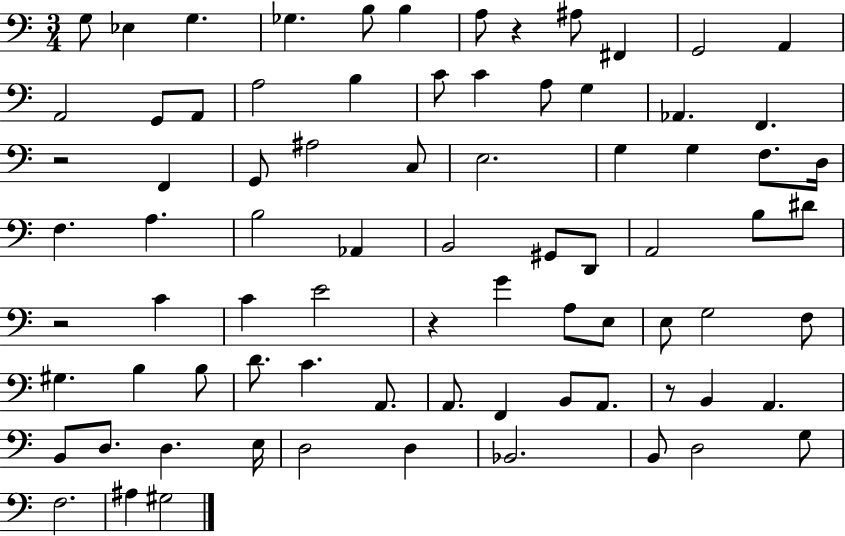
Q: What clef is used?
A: bass